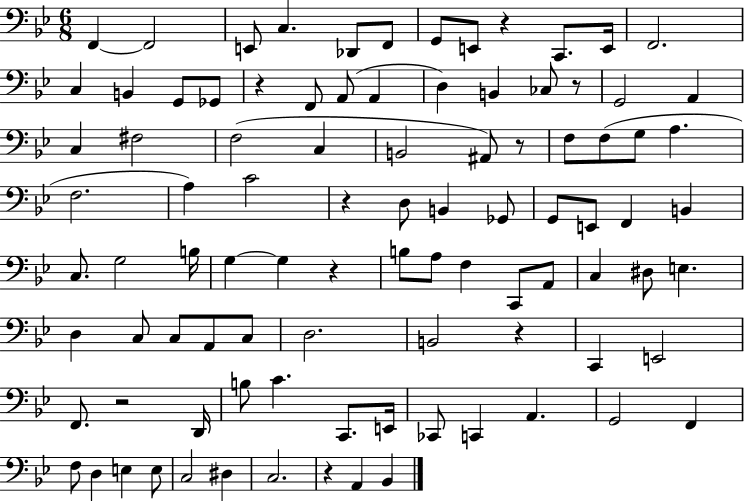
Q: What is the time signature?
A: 6/8